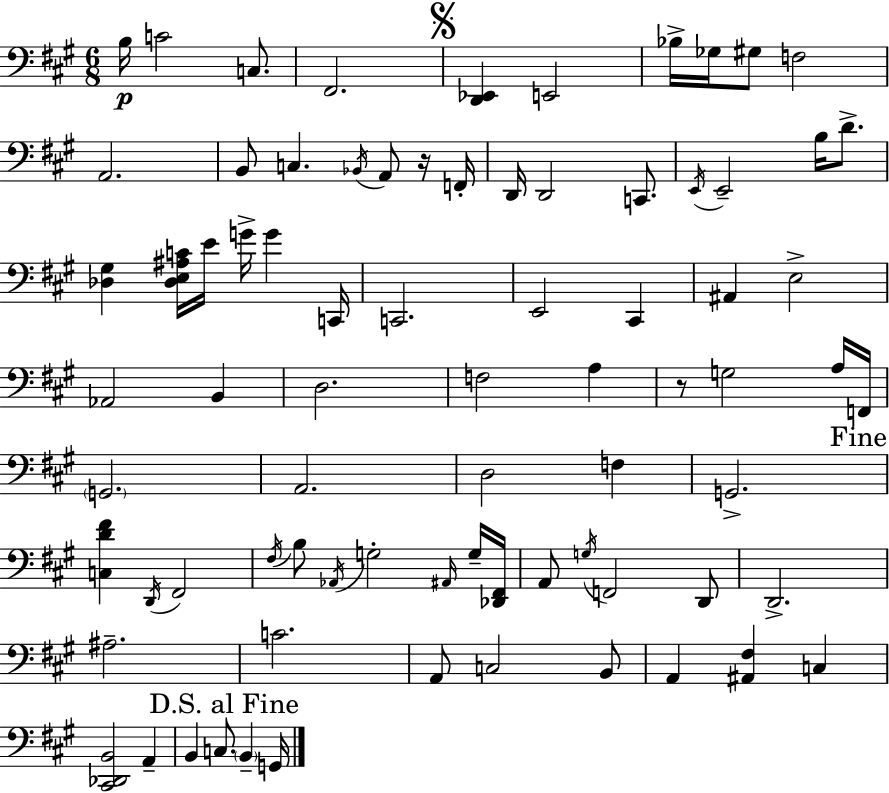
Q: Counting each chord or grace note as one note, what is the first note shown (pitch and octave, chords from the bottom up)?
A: B3